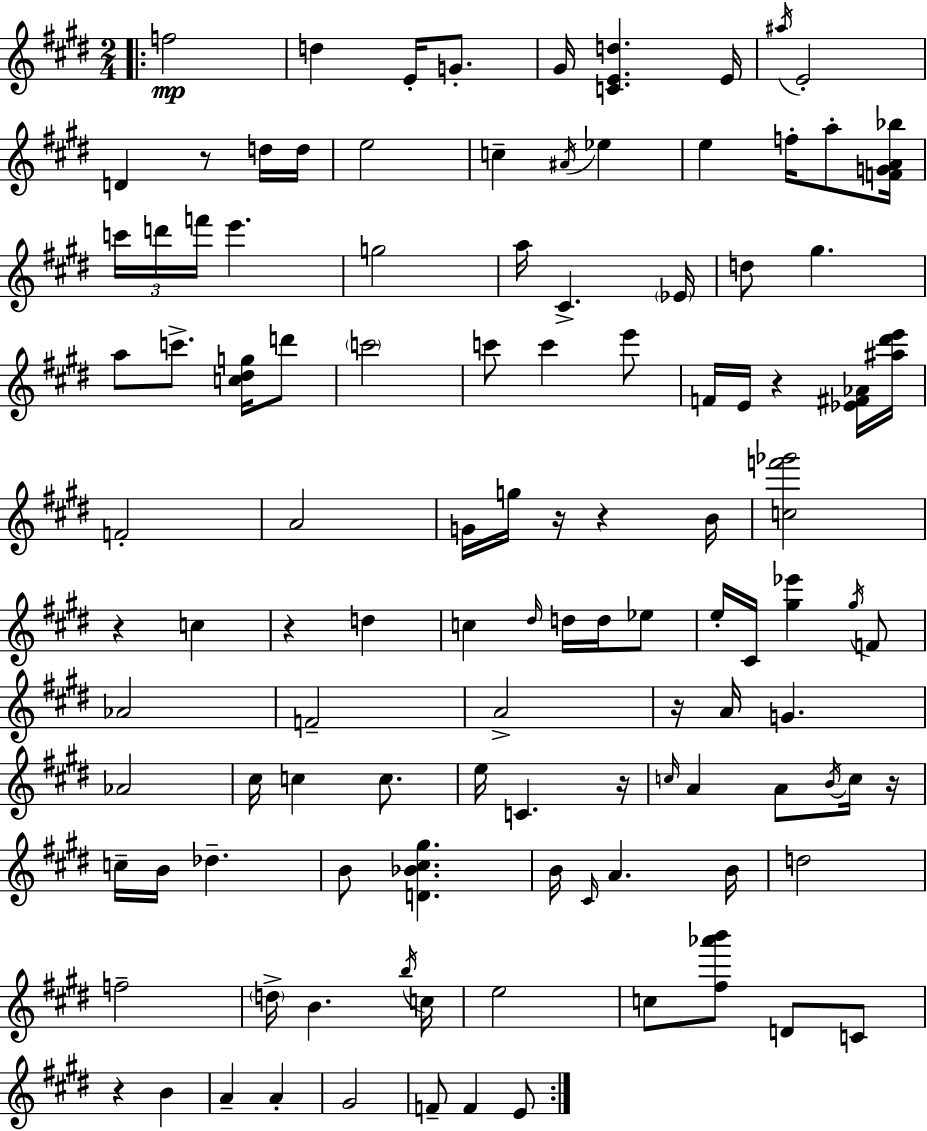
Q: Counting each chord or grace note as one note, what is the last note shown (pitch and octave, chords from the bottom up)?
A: E4